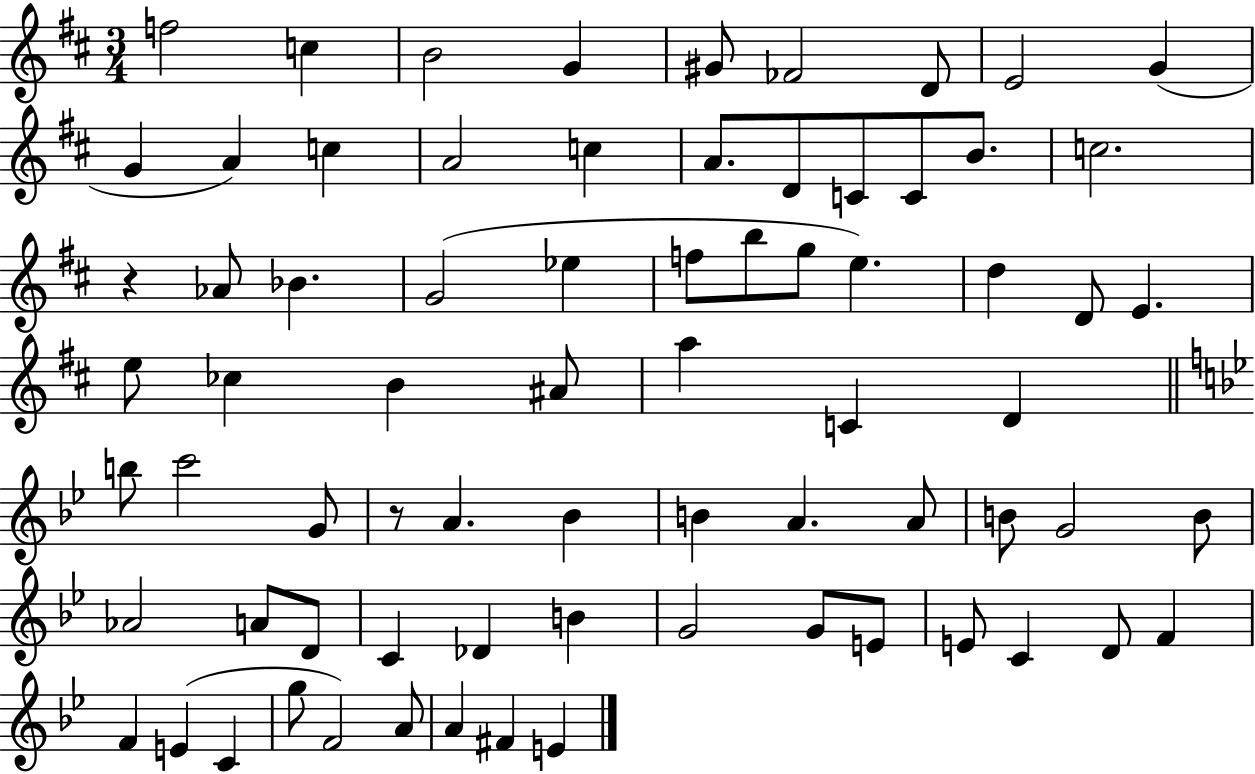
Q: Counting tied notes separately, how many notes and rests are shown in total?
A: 73